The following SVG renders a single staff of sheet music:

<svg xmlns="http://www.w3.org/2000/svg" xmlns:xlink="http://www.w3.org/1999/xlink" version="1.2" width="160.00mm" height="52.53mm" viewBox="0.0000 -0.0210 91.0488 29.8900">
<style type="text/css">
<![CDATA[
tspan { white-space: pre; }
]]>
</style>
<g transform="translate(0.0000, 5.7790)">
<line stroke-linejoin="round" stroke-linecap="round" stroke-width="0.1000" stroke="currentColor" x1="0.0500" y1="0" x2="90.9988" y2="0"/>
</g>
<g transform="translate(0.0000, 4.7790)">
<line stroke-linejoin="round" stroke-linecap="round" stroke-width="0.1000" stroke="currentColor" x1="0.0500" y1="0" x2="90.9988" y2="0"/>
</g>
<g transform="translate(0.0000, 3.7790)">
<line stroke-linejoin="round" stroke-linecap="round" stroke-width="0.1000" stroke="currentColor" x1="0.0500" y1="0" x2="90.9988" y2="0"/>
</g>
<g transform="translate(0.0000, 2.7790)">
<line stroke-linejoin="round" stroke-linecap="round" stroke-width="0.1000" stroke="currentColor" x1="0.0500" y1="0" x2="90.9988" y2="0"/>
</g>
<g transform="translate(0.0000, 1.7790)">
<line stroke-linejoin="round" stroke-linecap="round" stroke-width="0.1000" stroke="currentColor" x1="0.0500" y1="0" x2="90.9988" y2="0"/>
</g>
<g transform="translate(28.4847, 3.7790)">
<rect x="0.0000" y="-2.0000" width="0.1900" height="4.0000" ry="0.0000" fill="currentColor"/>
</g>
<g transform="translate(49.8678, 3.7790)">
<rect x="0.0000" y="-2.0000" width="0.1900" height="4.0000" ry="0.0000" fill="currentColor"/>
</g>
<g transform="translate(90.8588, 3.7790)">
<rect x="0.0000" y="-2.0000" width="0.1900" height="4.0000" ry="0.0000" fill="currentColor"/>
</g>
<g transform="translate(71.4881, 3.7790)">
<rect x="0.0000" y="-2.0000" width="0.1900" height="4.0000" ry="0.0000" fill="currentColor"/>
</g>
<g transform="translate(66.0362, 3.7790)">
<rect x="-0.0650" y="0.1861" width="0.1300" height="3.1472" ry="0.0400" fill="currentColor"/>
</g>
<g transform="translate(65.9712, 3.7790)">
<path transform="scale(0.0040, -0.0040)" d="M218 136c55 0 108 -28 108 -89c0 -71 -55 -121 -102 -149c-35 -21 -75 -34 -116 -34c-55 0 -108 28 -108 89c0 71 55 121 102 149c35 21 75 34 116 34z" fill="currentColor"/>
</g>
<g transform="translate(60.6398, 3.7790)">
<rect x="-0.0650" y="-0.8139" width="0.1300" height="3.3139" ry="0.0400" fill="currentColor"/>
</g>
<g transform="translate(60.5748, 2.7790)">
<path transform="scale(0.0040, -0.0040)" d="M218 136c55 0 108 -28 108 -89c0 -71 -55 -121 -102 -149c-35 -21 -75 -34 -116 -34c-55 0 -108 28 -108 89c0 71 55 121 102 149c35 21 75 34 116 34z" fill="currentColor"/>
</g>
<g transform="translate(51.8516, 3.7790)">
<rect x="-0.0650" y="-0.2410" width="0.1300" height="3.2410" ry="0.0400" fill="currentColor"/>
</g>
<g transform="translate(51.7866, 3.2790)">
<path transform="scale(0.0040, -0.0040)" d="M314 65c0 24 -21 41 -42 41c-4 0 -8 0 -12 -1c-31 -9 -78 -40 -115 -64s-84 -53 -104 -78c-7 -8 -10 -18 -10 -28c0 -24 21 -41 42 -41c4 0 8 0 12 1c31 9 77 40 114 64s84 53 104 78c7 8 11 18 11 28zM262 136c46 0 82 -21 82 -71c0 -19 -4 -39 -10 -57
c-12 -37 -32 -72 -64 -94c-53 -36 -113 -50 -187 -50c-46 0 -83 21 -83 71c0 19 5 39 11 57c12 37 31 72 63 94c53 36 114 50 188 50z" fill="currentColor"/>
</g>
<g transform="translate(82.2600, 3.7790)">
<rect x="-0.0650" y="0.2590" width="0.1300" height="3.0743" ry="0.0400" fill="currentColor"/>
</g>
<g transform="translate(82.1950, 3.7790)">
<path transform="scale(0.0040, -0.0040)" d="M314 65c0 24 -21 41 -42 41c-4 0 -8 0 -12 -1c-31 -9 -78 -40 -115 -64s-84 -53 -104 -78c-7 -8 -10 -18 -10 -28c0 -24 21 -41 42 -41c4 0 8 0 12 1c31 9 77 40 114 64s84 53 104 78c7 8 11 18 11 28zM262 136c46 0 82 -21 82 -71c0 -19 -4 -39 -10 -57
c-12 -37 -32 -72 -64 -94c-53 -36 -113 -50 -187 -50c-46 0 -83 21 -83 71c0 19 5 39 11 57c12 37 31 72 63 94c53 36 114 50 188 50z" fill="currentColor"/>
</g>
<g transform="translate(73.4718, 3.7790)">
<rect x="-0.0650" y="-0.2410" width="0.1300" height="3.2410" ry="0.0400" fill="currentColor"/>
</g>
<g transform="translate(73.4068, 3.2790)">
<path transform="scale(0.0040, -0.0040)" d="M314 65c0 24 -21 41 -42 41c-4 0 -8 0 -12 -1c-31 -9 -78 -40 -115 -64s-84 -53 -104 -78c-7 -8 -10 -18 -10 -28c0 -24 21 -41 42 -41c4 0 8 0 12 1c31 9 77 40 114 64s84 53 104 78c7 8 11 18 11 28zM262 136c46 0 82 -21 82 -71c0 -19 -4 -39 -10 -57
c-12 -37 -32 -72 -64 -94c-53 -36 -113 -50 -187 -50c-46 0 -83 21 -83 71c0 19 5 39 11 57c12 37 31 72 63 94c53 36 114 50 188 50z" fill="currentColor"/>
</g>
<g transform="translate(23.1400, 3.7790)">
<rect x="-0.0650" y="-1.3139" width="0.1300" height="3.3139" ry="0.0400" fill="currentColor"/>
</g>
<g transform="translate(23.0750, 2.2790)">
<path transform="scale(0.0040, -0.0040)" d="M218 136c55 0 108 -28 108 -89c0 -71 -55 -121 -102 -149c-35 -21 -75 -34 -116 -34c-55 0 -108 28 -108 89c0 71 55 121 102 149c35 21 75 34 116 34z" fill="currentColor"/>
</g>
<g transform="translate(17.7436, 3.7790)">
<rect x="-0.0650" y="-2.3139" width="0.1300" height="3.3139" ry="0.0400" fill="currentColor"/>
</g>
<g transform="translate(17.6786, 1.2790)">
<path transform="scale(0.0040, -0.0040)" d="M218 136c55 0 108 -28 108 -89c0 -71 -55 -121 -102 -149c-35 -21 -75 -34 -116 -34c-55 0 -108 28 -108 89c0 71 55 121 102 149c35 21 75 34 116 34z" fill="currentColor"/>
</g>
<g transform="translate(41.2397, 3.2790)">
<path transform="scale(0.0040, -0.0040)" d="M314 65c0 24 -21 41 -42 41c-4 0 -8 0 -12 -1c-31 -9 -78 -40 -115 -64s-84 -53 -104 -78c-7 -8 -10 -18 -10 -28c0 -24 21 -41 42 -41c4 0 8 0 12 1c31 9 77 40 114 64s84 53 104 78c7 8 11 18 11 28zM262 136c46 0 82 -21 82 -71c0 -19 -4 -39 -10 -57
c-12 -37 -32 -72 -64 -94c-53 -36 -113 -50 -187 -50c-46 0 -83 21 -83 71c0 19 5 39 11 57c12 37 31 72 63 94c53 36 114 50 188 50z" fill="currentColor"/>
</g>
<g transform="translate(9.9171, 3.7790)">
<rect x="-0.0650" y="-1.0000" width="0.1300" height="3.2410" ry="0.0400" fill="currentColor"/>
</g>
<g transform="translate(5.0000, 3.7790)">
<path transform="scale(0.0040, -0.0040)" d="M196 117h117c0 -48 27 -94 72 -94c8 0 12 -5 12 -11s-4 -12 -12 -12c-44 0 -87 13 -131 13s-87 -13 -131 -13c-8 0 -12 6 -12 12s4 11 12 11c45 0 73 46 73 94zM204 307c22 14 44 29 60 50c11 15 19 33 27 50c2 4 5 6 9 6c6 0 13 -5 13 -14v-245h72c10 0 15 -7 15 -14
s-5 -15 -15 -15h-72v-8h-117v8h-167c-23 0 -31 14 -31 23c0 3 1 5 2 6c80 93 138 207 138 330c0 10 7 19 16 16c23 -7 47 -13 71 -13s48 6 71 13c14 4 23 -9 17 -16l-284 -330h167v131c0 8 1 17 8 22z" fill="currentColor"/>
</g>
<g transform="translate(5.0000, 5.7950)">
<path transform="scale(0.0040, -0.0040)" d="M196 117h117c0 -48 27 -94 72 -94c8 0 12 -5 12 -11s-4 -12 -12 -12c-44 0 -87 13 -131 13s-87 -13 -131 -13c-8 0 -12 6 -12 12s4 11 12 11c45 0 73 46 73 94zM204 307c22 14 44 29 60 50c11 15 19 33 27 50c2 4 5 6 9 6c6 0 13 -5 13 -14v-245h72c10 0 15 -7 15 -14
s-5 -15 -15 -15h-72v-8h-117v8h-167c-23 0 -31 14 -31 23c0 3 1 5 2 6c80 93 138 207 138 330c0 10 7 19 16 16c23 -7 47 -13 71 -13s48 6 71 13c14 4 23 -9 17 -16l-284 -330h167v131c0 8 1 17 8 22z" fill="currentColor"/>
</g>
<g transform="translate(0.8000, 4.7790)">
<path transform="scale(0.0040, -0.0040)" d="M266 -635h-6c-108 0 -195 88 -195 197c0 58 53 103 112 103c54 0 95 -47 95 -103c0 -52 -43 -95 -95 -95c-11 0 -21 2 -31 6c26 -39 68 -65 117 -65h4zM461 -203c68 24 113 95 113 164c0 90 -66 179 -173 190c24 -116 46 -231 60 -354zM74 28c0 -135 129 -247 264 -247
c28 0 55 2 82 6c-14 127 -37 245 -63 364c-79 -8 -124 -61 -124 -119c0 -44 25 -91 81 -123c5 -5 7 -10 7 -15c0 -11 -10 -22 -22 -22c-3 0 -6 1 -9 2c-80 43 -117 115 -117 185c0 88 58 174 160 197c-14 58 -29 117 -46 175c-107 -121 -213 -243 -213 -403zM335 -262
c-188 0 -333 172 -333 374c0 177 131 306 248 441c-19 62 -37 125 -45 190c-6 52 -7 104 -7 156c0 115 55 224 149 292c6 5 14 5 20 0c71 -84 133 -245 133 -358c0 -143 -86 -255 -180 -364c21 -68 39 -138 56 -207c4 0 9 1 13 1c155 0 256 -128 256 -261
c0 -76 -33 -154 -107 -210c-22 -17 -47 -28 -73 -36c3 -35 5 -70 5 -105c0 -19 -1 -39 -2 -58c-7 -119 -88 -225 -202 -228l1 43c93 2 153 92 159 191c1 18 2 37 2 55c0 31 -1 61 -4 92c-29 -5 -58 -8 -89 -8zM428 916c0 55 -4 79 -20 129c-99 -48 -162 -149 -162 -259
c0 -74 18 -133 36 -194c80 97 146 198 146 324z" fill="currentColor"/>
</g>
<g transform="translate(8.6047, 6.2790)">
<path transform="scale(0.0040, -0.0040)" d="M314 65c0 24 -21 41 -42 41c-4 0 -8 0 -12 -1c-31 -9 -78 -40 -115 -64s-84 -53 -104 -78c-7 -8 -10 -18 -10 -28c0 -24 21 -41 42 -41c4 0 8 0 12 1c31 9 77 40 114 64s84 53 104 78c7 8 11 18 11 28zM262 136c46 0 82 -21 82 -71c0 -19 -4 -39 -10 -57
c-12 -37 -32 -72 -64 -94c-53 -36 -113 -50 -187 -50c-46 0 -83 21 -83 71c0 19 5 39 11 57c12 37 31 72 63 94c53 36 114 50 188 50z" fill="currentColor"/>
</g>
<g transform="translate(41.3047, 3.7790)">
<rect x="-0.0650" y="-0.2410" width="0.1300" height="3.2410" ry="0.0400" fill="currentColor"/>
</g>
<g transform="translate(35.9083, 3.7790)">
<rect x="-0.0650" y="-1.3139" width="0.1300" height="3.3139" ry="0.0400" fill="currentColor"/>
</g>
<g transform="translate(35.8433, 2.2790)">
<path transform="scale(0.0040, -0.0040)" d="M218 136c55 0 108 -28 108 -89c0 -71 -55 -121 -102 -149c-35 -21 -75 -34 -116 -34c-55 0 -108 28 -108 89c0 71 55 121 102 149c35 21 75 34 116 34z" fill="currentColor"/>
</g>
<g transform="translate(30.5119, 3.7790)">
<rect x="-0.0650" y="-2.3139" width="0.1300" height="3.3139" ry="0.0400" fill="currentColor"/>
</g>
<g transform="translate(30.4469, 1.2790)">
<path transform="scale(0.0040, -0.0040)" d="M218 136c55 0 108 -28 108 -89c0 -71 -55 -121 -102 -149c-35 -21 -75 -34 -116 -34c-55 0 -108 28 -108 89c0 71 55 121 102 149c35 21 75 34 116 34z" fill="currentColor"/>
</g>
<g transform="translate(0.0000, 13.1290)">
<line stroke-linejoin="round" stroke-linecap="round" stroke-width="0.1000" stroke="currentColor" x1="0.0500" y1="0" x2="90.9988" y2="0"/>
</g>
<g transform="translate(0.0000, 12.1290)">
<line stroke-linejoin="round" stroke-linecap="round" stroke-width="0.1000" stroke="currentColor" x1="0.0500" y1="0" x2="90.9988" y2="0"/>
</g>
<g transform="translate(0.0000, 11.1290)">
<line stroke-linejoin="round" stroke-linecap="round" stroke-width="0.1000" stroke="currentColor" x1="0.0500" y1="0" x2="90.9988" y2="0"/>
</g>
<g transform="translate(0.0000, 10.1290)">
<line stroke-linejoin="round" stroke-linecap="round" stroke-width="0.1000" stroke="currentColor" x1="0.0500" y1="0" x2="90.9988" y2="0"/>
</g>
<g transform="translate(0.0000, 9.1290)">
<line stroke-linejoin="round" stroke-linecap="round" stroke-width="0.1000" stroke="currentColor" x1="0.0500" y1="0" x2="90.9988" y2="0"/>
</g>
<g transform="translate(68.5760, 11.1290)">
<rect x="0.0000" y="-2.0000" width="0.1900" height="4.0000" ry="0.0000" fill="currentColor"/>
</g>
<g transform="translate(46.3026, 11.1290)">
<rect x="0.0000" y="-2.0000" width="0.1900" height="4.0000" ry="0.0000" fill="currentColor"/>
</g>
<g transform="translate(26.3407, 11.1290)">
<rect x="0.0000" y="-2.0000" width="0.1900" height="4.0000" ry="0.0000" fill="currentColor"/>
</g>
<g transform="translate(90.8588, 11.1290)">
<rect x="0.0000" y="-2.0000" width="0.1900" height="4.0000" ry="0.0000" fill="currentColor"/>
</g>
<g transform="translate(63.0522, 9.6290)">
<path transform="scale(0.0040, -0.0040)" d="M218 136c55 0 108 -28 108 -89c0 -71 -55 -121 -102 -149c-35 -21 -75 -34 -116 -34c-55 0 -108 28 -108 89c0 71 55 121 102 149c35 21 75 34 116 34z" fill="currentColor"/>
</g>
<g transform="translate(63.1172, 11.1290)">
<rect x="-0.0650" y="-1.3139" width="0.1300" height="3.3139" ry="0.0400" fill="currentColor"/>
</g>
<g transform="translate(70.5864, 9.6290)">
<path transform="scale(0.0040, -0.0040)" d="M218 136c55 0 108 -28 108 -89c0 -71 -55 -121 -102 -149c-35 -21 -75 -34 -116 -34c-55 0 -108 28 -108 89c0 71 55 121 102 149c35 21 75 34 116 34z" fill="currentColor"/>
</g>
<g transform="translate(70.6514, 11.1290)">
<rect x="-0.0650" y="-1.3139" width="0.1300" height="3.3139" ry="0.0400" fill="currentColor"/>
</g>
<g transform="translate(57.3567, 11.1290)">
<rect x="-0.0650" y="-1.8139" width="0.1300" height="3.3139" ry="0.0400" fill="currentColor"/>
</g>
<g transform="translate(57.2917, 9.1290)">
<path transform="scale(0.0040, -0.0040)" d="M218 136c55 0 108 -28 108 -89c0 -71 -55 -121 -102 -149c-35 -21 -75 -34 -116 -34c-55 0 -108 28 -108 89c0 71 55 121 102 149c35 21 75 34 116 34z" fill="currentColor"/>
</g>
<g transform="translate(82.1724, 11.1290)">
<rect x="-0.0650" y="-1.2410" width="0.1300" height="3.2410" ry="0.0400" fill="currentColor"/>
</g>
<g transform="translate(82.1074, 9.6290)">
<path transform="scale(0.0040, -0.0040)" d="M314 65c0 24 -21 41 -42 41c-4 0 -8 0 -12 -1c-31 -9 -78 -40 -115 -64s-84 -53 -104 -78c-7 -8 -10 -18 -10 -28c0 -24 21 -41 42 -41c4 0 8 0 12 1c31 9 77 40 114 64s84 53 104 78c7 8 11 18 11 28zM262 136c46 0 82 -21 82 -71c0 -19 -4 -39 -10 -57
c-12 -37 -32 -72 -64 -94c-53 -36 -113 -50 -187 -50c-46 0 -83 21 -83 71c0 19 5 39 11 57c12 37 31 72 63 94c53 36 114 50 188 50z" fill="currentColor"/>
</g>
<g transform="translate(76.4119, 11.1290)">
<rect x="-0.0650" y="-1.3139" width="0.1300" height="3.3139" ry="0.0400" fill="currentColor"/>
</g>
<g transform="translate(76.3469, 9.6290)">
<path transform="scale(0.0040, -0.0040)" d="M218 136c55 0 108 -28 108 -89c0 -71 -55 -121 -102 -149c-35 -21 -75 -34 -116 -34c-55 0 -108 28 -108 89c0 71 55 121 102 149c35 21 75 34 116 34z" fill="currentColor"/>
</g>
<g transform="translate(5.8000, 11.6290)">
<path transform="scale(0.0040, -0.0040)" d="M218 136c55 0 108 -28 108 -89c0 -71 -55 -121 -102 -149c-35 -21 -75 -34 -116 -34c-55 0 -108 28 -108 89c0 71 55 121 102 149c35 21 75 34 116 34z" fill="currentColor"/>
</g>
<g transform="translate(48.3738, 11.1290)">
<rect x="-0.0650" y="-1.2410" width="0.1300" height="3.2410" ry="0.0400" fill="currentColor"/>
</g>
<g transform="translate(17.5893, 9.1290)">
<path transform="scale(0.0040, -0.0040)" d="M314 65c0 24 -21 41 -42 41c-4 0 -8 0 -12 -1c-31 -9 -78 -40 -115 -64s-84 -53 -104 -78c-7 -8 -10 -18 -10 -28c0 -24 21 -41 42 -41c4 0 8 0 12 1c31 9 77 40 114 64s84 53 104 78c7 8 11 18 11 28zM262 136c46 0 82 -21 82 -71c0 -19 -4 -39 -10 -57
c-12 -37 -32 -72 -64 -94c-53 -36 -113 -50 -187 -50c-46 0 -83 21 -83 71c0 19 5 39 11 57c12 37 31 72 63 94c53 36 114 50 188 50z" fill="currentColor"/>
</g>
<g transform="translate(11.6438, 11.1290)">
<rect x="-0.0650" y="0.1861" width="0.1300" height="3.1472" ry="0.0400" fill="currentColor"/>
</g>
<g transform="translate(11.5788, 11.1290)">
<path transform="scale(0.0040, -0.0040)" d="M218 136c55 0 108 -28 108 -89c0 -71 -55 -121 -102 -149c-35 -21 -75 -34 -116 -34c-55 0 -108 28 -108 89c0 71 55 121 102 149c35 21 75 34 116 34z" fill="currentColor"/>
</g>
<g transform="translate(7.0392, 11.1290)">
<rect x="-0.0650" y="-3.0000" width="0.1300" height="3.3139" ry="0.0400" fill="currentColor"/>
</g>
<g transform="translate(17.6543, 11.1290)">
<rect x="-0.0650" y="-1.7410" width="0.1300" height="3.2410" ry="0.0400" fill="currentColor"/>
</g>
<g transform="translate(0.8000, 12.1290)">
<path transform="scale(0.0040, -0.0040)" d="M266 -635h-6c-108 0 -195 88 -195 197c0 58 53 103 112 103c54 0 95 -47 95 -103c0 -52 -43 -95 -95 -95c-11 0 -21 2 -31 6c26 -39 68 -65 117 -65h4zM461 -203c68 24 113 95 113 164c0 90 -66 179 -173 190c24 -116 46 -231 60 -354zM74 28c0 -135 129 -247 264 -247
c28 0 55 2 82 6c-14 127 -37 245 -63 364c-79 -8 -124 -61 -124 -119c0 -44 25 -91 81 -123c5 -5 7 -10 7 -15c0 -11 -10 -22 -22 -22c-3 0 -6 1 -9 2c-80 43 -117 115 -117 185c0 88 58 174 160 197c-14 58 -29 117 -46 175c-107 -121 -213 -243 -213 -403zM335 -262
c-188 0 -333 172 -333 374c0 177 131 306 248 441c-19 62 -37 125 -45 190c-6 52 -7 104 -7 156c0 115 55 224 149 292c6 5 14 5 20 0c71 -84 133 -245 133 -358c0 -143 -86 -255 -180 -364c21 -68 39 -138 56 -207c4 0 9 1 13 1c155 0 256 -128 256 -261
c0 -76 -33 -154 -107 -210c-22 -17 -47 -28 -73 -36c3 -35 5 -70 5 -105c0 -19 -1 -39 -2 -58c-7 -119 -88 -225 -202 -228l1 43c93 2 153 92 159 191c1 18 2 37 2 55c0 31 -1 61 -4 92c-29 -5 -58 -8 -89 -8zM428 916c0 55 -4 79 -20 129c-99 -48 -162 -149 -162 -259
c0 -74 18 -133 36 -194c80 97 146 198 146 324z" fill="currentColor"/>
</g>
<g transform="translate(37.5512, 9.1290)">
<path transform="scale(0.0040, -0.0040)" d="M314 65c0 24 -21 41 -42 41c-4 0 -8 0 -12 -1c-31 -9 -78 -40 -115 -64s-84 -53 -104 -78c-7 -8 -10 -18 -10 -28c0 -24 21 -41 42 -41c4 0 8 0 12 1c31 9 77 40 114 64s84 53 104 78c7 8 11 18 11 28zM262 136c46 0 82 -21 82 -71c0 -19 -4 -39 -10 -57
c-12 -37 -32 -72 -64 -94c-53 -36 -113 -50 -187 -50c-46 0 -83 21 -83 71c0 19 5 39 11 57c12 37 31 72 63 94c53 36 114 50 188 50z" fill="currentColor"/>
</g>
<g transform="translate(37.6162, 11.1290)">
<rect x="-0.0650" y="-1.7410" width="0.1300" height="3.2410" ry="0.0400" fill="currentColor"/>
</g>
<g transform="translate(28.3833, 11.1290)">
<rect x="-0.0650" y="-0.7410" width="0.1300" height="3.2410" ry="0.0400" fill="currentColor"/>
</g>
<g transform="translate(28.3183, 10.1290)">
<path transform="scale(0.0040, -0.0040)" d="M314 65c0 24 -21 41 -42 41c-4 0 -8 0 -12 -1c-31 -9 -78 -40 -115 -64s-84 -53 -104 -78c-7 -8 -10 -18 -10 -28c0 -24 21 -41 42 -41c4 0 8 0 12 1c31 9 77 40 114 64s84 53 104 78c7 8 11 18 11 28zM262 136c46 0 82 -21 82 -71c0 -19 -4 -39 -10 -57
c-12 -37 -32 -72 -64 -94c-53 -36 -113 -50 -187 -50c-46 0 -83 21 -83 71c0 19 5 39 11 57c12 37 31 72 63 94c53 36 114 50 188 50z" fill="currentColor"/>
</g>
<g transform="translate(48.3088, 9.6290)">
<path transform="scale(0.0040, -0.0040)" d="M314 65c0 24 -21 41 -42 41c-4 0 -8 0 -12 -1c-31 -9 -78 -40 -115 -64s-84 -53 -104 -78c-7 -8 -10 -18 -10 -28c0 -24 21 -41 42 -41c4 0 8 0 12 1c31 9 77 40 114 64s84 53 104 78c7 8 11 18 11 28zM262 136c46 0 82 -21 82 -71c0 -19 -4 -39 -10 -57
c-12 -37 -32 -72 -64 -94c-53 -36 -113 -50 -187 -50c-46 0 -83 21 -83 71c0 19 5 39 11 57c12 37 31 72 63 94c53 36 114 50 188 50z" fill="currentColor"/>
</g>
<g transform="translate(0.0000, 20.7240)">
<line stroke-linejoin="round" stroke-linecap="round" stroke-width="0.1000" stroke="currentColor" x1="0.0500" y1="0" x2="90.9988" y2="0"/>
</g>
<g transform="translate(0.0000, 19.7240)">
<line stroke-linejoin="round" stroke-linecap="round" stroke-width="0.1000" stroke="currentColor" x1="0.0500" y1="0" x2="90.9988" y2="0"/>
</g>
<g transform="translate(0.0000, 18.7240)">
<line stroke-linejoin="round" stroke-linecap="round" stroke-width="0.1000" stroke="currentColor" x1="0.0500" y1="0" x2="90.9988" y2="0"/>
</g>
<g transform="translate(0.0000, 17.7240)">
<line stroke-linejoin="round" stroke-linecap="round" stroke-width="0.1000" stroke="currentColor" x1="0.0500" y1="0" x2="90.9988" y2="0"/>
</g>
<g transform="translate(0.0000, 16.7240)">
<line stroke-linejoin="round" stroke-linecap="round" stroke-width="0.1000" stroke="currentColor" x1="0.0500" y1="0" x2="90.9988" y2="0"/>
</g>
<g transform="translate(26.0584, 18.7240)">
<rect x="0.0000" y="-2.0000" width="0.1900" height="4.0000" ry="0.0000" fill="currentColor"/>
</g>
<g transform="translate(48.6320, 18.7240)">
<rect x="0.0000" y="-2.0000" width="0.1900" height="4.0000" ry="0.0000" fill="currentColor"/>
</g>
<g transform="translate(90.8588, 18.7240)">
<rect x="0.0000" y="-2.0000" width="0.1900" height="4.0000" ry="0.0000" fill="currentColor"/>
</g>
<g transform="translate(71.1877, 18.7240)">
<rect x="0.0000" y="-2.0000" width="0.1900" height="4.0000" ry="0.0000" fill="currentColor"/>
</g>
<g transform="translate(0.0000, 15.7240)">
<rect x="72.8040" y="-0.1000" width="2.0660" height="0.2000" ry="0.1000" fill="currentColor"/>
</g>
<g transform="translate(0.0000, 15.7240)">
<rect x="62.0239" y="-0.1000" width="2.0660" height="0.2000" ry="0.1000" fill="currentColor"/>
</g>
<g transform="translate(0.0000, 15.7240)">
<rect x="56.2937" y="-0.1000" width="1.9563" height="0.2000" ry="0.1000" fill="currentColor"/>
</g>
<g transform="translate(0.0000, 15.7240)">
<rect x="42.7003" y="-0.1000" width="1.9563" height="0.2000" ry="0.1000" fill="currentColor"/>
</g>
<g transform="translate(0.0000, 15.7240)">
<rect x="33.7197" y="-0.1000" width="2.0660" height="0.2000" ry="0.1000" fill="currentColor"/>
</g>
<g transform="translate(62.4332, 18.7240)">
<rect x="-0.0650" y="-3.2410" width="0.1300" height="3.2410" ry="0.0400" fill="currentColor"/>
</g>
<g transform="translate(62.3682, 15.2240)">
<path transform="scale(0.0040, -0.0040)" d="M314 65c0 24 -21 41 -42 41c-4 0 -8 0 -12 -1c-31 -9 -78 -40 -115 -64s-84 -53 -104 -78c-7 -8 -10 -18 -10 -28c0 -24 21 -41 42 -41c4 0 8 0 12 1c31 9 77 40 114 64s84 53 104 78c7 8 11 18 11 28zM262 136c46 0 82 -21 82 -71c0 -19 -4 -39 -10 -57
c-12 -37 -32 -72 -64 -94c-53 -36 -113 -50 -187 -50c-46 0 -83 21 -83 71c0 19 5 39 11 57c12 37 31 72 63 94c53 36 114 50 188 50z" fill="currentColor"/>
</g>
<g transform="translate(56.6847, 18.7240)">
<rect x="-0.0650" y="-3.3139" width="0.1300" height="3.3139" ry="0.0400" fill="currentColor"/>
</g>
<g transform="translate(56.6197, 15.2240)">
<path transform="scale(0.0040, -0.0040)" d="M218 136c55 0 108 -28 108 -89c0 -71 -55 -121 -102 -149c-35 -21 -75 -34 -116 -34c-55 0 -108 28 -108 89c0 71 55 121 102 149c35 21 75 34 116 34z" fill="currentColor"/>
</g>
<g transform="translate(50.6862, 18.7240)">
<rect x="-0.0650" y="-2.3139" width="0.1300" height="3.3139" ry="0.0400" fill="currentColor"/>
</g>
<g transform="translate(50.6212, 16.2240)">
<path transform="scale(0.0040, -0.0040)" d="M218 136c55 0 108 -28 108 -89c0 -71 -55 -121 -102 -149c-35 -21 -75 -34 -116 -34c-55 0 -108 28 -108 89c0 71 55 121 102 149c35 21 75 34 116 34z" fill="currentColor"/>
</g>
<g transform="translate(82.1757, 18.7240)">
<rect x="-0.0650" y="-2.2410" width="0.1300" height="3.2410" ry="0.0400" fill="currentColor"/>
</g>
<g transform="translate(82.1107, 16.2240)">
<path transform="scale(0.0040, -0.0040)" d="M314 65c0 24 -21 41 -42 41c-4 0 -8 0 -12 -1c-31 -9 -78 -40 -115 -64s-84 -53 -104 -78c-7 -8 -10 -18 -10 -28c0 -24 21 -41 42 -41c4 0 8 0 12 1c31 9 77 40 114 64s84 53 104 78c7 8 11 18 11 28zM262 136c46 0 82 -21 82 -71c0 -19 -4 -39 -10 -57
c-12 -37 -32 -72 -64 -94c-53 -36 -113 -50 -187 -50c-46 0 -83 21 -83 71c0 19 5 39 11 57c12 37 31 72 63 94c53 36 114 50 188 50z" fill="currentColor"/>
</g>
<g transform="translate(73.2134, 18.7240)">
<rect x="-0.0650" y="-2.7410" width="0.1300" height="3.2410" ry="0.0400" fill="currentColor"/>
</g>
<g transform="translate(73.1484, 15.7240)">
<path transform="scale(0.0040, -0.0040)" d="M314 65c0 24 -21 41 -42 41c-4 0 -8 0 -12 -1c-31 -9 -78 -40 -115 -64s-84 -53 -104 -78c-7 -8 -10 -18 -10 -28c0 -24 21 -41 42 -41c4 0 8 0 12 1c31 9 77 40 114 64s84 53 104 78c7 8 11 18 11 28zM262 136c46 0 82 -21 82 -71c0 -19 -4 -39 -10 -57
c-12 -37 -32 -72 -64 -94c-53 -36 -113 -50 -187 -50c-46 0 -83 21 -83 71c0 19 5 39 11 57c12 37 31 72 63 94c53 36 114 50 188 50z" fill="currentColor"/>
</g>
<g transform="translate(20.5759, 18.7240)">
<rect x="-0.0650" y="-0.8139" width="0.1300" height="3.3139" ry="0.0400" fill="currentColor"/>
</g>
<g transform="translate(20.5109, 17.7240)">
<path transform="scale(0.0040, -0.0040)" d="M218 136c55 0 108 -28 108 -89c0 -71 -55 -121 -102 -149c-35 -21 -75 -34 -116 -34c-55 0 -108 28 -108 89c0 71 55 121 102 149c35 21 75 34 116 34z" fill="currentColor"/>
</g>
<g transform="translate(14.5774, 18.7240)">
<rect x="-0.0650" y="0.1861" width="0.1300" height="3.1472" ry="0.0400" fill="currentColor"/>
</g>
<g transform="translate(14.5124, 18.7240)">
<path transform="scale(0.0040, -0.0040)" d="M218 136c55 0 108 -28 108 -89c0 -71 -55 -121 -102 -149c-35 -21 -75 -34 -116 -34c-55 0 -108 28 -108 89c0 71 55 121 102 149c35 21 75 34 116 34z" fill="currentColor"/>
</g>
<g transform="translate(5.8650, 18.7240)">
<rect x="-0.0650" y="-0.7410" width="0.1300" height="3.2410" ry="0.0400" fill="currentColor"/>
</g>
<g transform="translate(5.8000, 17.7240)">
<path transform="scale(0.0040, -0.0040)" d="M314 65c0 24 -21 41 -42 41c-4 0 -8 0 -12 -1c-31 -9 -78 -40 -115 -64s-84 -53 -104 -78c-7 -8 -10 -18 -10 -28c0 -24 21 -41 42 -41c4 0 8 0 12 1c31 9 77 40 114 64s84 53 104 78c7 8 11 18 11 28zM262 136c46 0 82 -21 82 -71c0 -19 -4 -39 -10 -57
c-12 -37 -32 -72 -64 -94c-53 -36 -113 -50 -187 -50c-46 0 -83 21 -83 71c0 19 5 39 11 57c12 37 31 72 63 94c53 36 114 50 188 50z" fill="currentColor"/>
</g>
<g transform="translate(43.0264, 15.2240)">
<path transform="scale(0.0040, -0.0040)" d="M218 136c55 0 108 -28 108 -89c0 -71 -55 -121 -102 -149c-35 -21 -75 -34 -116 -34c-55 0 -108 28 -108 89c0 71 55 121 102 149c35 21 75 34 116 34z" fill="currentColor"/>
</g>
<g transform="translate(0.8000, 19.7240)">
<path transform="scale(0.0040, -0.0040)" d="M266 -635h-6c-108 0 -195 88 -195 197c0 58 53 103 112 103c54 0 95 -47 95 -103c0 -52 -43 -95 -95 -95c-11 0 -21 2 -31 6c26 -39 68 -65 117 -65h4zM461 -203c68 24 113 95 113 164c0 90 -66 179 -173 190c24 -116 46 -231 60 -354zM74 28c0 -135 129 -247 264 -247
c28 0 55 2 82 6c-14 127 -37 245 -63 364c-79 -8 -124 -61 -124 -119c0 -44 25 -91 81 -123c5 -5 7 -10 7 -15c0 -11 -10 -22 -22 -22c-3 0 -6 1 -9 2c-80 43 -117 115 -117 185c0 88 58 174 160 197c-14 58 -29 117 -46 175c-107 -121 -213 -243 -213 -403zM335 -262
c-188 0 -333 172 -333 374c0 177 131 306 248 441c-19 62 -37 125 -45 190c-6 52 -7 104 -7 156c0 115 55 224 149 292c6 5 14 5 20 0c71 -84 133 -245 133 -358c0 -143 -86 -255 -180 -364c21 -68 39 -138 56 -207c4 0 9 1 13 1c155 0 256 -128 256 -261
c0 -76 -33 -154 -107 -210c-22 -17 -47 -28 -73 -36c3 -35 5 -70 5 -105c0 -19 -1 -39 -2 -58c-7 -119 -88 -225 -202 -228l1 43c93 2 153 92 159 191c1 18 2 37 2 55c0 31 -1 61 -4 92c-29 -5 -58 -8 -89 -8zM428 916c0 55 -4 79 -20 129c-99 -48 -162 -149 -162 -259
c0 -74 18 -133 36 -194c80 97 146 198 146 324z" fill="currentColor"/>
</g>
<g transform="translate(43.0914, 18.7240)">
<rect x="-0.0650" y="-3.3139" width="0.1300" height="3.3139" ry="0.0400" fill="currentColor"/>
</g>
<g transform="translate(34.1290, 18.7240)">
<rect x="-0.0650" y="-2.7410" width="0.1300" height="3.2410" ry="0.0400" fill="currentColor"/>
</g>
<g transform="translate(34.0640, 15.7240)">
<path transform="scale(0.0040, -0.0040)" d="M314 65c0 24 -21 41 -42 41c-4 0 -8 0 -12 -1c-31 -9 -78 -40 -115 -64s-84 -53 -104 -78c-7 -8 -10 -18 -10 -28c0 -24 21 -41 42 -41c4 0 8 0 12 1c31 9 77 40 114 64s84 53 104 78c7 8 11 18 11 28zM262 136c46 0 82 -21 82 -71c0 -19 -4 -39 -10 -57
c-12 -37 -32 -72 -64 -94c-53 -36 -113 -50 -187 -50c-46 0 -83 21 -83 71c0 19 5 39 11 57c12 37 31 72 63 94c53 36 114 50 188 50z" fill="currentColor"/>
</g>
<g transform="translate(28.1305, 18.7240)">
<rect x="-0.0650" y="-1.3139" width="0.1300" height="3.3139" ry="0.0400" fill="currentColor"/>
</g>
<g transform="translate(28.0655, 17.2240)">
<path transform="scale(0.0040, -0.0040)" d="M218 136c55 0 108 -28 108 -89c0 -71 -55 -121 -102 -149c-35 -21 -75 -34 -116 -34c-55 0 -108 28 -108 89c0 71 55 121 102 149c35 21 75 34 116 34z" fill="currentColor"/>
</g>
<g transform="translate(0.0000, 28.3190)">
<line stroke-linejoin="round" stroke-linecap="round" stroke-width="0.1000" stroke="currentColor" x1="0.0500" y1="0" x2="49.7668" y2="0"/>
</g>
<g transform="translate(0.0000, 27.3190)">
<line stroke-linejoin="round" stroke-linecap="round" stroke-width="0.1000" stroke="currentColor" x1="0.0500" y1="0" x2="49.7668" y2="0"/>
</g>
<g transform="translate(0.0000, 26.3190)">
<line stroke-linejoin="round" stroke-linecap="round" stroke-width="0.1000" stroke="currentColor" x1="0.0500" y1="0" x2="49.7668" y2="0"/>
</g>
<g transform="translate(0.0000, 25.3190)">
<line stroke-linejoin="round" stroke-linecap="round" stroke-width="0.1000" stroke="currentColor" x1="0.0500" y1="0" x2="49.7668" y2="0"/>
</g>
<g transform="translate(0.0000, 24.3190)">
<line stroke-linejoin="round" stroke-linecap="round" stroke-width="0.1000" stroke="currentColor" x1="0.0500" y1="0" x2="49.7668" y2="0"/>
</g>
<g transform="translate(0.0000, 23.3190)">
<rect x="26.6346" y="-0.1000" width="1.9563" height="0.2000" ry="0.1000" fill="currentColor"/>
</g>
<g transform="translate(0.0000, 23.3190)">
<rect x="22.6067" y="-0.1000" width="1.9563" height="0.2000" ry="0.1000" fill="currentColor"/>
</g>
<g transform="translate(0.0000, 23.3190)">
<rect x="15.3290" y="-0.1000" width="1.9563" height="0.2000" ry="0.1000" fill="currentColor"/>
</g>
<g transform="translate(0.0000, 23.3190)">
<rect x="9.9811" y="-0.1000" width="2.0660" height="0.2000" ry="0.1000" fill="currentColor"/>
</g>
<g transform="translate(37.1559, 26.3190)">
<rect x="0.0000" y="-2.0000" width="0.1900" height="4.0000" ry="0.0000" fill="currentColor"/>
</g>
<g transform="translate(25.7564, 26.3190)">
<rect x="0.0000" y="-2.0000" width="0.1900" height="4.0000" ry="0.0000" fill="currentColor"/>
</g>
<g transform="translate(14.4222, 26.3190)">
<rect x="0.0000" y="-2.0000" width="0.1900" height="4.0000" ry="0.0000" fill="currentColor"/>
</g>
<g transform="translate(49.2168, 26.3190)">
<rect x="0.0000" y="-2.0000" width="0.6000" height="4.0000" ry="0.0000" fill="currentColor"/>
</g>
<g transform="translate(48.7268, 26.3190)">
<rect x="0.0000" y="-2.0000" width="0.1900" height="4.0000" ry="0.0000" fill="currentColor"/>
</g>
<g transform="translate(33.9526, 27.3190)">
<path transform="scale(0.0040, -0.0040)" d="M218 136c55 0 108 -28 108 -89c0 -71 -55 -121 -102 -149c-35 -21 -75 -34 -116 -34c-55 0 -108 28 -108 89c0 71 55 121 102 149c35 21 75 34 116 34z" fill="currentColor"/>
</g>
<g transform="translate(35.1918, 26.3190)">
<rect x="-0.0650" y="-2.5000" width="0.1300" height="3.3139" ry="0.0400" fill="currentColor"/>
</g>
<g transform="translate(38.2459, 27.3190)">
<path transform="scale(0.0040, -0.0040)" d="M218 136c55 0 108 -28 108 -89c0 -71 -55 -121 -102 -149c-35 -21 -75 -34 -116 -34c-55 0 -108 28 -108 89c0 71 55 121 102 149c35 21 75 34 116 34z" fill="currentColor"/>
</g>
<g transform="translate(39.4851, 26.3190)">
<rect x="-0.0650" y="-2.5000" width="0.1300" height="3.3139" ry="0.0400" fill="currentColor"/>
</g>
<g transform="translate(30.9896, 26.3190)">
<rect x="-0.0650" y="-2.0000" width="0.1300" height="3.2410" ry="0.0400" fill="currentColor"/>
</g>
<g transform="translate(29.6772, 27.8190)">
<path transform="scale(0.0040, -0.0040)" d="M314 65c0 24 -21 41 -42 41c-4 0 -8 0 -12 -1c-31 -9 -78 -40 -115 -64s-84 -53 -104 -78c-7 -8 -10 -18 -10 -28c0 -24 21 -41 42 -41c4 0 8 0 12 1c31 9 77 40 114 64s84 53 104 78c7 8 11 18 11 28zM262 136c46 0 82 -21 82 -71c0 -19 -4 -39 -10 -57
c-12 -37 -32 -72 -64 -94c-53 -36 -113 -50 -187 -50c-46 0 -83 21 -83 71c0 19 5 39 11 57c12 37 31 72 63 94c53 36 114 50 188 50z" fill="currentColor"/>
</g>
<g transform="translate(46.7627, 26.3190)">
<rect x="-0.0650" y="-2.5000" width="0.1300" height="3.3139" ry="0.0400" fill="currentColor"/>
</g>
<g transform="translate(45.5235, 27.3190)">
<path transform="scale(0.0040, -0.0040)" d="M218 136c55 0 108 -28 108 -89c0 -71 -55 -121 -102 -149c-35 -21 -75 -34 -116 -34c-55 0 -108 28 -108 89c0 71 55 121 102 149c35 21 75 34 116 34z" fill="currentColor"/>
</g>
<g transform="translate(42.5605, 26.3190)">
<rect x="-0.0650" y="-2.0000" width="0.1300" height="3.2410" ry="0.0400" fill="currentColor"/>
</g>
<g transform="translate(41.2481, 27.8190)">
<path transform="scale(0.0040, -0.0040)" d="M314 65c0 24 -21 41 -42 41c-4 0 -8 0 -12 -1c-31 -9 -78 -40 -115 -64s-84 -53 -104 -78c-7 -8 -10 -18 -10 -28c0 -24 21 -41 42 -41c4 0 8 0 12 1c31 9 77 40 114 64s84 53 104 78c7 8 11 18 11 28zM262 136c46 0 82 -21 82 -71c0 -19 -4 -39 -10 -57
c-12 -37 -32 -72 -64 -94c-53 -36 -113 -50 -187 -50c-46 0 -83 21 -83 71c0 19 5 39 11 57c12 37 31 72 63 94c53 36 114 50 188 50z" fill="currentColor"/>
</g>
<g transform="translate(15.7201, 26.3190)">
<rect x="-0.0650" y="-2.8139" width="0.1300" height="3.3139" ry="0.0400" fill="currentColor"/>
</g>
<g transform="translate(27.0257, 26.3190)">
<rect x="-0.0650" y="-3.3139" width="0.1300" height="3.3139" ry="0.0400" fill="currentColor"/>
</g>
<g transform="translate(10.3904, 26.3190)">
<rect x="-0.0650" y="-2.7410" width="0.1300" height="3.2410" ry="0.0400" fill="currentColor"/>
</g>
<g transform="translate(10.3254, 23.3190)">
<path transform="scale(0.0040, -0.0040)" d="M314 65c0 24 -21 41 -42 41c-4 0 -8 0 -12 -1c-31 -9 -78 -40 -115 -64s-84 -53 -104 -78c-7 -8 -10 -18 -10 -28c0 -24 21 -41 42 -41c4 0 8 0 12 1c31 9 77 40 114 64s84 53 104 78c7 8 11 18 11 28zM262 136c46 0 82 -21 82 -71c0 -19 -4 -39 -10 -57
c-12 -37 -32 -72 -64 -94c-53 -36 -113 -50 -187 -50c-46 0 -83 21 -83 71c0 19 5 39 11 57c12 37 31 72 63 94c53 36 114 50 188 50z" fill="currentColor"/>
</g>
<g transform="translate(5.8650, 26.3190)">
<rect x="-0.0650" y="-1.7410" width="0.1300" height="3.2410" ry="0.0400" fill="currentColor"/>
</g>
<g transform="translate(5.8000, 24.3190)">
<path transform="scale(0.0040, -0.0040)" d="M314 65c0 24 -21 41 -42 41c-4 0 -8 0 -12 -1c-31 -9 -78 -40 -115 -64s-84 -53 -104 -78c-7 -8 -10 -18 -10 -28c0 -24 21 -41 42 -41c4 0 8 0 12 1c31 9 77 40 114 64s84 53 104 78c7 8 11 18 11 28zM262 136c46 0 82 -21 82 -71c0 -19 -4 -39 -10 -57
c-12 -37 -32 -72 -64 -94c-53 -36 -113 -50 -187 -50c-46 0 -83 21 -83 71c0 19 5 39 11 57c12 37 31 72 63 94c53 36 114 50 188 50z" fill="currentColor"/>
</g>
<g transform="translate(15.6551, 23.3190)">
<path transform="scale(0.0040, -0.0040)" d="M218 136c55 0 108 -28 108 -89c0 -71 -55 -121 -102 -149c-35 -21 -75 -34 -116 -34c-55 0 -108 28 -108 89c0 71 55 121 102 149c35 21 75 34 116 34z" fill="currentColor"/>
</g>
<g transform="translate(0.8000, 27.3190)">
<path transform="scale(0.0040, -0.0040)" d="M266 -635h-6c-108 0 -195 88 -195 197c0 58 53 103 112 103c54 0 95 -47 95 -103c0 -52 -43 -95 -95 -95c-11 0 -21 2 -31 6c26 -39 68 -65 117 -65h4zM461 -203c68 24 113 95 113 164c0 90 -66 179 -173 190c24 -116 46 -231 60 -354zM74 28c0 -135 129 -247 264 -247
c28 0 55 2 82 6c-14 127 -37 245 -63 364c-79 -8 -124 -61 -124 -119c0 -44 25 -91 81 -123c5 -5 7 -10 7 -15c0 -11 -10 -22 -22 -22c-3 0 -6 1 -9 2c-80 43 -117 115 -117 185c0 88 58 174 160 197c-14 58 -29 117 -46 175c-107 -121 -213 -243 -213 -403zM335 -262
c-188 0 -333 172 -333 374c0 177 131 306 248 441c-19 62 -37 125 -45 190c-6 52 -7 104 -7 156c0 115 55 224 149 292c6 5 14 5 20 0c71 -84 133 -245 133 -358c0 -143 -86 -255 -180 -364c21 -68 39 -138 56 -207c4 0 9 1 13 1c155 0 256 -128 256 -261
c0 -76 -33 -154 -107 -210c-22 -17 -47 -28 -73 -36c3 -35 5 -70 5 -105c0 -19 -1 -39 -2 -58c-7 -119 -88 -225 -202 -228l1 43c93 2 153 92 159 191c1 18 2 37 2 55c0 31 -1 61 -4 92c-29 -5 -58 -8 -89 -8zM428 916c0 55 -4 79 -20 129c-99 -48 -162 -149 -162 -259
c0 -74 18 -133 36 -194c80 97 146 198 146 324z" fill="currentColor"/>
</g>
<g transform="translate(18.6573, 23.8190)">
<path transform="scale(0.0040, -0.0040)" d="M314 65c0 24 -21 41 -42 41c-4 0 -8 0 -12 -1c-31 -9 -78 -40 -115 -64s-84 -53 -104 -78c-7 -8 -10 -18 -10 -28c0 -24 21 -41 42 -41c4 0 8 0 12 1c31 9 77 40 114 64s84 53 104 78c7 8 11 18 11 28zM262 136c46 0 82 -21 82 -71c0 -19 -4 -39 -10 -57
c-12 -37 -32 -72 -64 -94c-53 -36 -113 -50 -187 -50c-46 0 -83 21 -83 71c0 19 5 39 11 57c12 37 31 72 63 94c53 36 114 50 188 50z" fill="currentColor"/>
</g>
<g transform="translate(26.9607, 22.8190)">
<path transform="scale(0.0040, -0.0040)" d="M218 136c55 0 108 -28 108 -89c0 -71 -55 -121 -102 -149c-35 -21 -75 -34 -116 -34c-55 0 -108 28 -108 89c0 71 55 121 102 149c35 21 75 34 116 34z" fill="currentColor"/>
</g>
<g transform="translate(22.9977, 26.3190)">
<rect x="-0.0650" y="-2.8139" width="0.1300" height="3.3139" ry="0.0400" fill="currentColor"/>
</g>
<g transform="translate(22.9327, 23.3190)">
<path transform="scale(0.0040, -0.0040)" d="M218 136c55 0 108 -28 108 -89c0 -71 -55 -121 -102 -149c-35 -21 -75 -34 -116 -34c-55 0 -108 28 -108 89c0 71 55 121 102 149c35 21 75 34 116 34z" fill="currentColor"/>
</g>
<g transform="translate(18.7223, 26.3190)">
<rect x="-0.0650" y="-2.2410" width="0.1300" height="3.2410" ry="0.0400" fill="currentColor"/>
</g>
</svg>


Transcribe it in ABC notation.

X:1
T:
M:4/4
L:1/8
K:C
D4 g2 e2 | g2 e2 c4 | c4 d2 B2 | c4 B4 |
A2 B2 f4 | d4 f4 | e4 f2 e2 | e2 e2 e4 |
d4 B2 d2 | e2 a4 b2 | g2 b2 b4 | a4 g4 |
f4 a4 | a2 g4 a2 | b2 F4 G2 | G2 F4 G2 |]